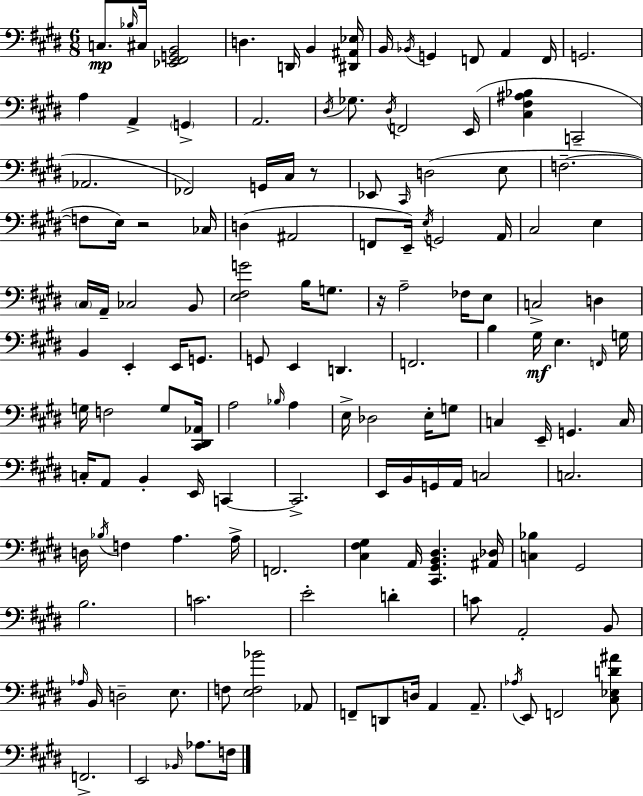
{
  \clef bass
  \numericTimeSignature
  \time 6/8
  \key e \major
  c8.\mp \grace { bes16 } cis16 <ees, fis, g, b,>2 | d4. d,16 b,4 <dis, ais, ees>16 | b,16 \acciaccatura { bes,16 } g,4 f,8 a,4 f,16 | g,2. | \break a4 a,4-> \parenthesize g,4-> | a,2. | \acciaccatura { dis16 } ges8. \acciaccatura { dis16 } f,2 e,16( | <cis fis ais bes>4 c,2-- | \break aes,2. | fes,2) g,16 cis16 r8 | ees,8 \grace { cis,16 }( d2 e8 | f2.--~ | \break f8 e16) r2 ces16 | d4( ais,2 | f,8 e,16--) \acciaccatura { e16 } g,2 a,16 | cis2 e4 | \break \parenthesize cis16 a,16-- ces2 b,8 | <e fis g'>2 b16 g8. | r16 a2-- fes16 e8 | c2-> d4 | \break b,4 e,4-. e,16 g,8. | g,8 e,4 d,4. | f,2. | b4 gis16\mf e4. \grace { f,16 } g16 | \break g16 f2 g8 <cis, dis, aes,>16 | a2 \grace { bes16 } a4 | e16-> des2 e16-. g8 | c4 e,16-- g,4. c16 | \break c16-. a,8 b,4-. e,16 c,4~ | c,2.-> | e,16 b,16 g,16 a,16 c2 | c2. | \break d16 \acciaccatura { bes16 } f4 a4. a16-> | f,2. | <cis fis gis>4 a,16 <cis, gis, b, dis>4. <ais, des>16 | <c bes>4 gis,2 | \break b2. | c'2. | e'2-. d'4-. | c'8 a,2-. b,8 | \break \grace { aes16 } b,16 d2-- e8. | f8 <e f bes'>2 aes,8 | f,8-- d,8 d16 a,4 a,8.-- | \acciaccatura { aes16 } e,8 f,2 <cis ees d' ais'>8 | \break f,2.-> | e,2 \grace { bes,16 } aes8. f16 | \bar "|."
}